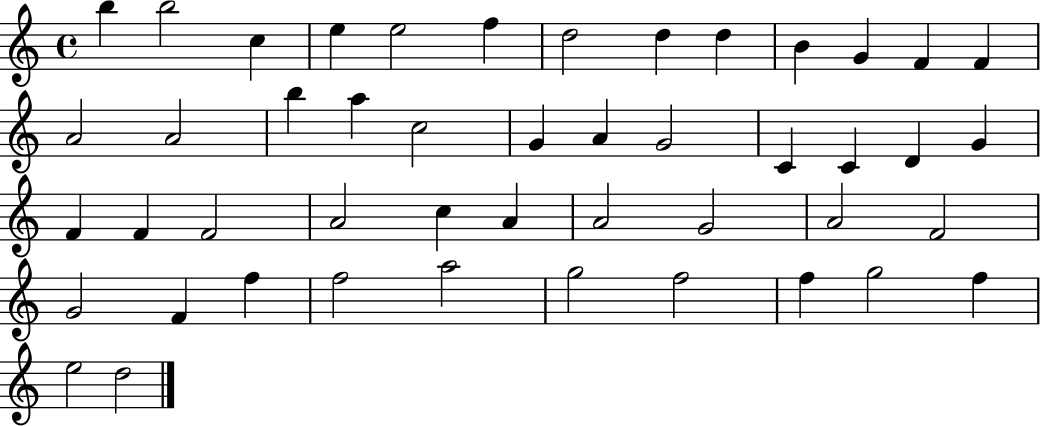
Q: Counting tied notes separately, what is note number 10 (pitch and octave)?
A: B4